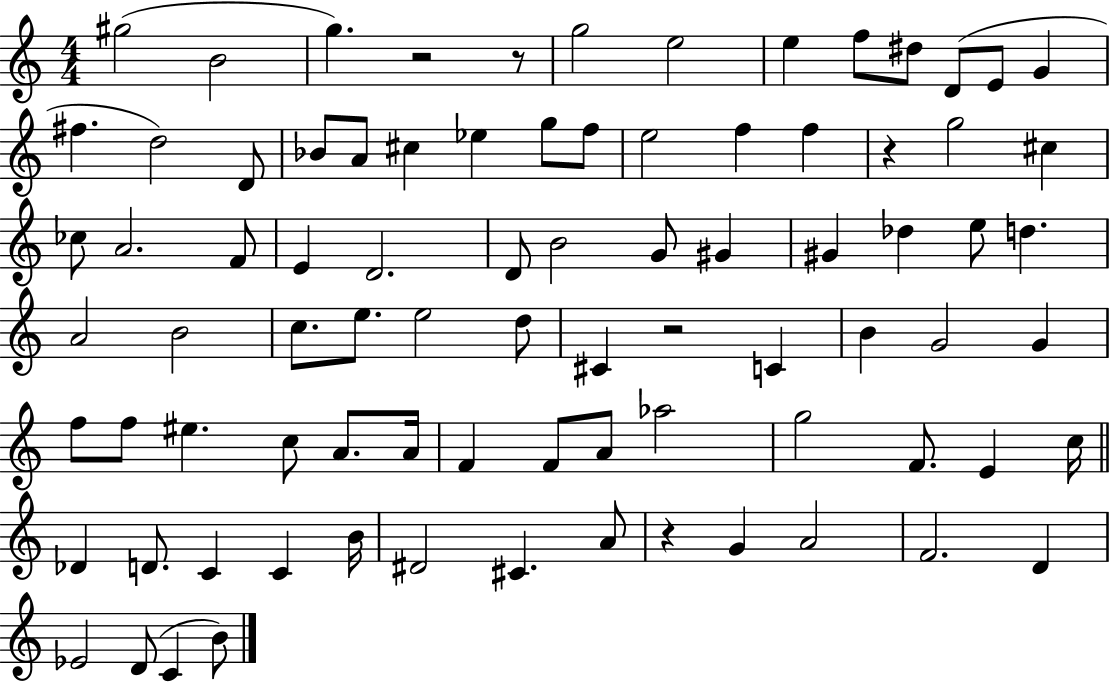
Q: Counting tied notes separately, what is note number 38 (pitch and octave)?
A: D5